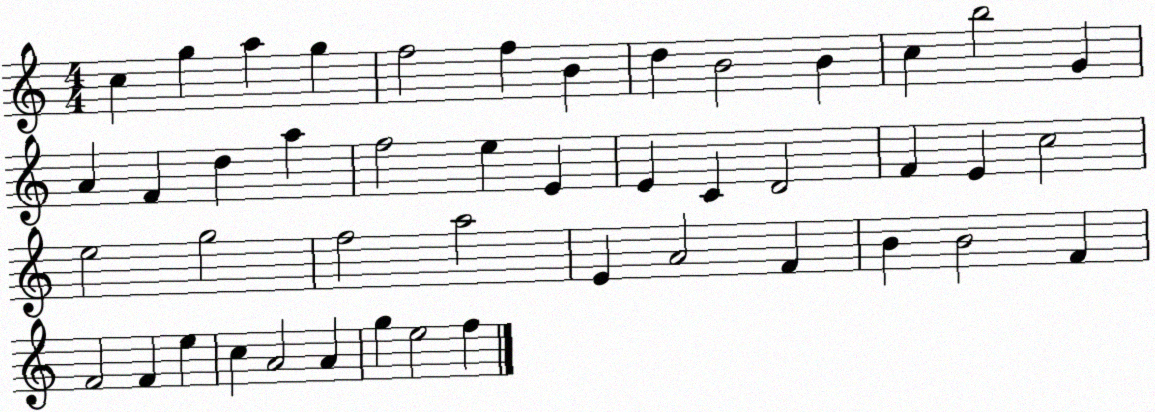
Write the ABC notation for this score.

X:1
T:
M:4/4
L:1/8
K:C
c2 g2 a2 g2 | f4 f2 B2 | d2 B4 B2 | c2 b4 G2 |
A2 F2 d2 a2 | f4 e2 E2 | E2 C2 D4 | F2 E2 c4 |
e4 g4 | f4 a4 | E2 A4 F2 | B2 B4 F2 |
F4 F2 e2 | c2 A4 A2 | g2 e4 f2 |]